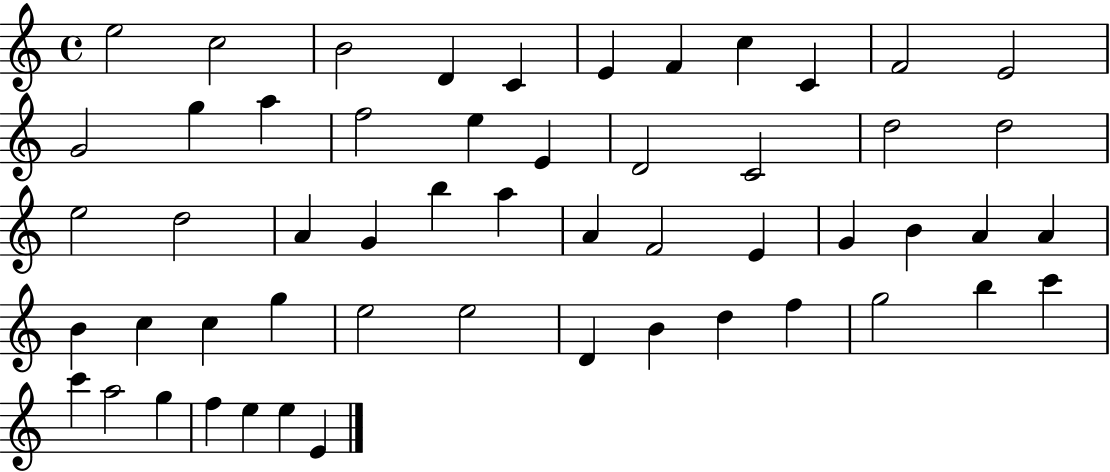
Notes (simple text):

E5/h C5/h B4/h D4/q C4/q E4/q F4/q C5/q C4/q F4/h E4/h G4/h G5/q A5/q F5/h E5/q E4/q D4/h C4/h D5/h D5/h E5/h D5/h A4/q G4/q B5/q A5/q A4/q F4/h E4/q G4/q B4/q A4/q A4/q B4/q C5/q C5/q G5/q E5/h E5/h D4/q B4/q D5/q F5/q G5/h B5/q C6/q C6/q A5/h G5/q F5/q E5/q E5/q E4/q